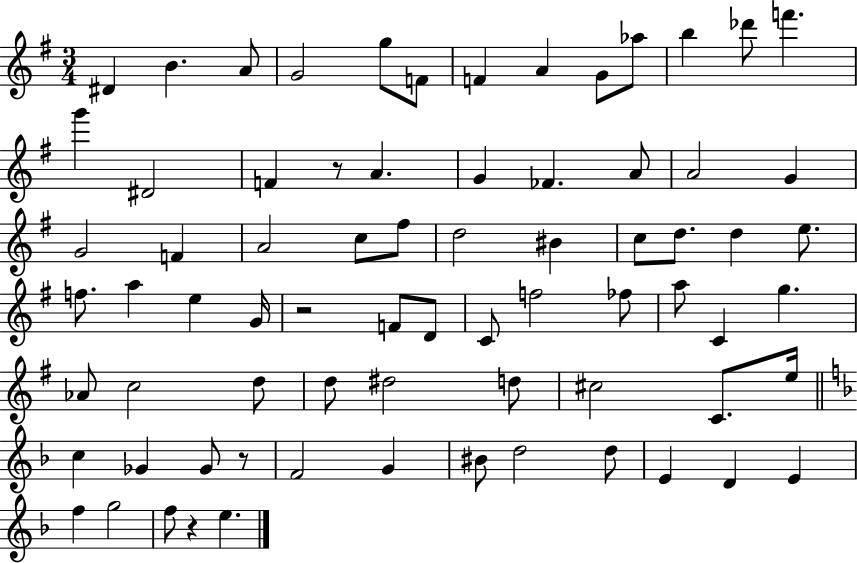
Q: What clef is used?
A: treble